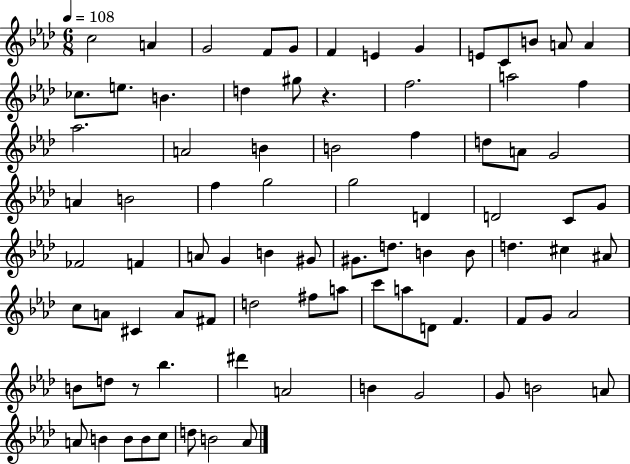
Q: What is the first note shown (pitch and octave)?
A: C5